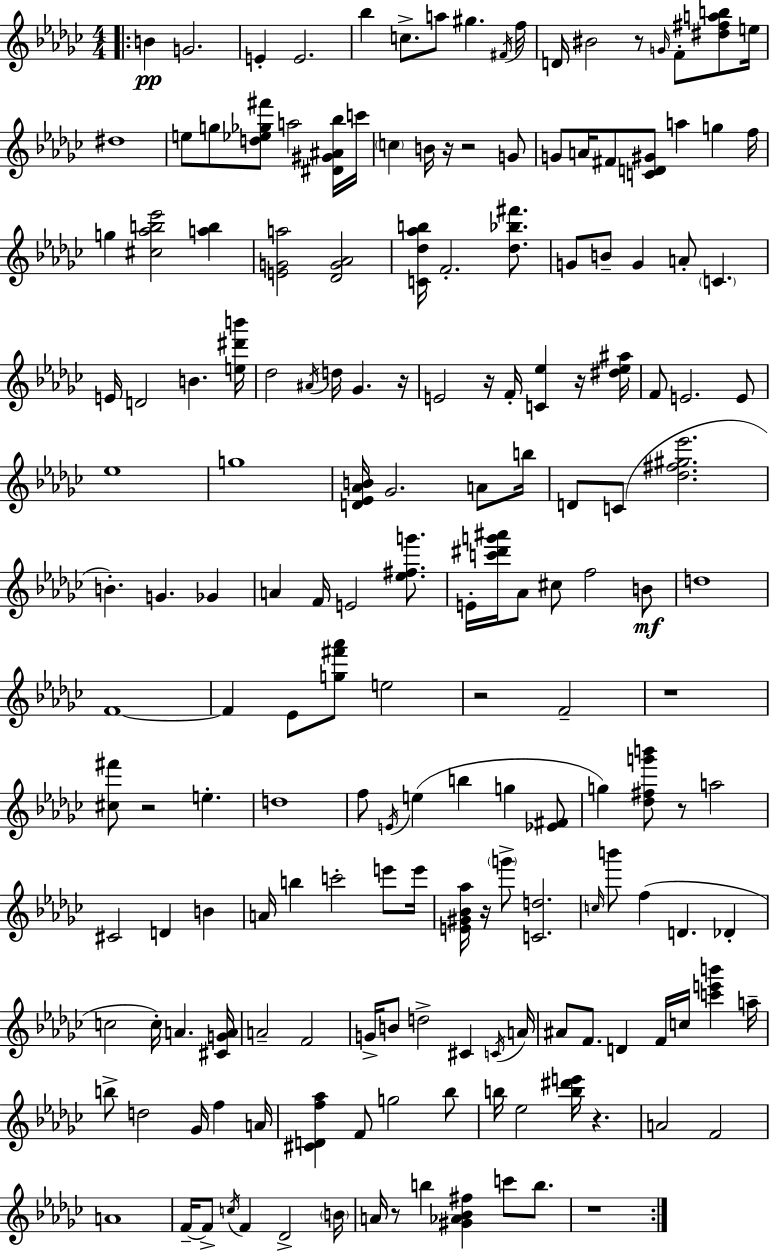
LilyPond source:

{
  \clef treble
  \numericTimeSignature
  \time 4/4
  \key ees \minor
  \repeat volta 2 { \bar ".|:" b'4\pp g'2. | e'4-. e'2. | bes''4 c''8.-> a''8 gis''4. \acciaccatura { fis'16 } f''16 | d'16 bis'2 r8 \grace { g'16 } f'8-. <dis'' fis'' a'' b''>8 e''16 | \break dis''1 | e''8 g''8 <d'' ees'' ges'' fis'''>8 a''2 <dis' gis' ais' bes''>16 c'''16 | \parenthesize c''4 b'16 r16 r2 g'8 | g'8 a'16 fis'8 <c' d' gis'>8 a''4 g''4 f''16 | \break g''4 <cis'' aes'' b'' ees'''>2 <a'' b''>4 | <e' g' a''>2 <des' g' aes'>2 | <c' des'' aes'' b''>16 f'2.-. <des'' bes'' fis'''>8. | g'8 b'8-- g'4 a'8-. \parenthesize c'4. | \break e'16 d'2 b'4. <e'' dis''' b'''>16 | des''2 \acciaccatura { ais'16 } d''16 ges'4. r16 | e'2 r16 f'16-. <c' ees''>4 r16 <dis'' ees'' ais''>16 | f'8 e'2. e'8 | \break ees''1 | g''1 | <d' ees' aes' b'>16 ges'2. a'8 b''16 | d'8 c'8( <des'' fis'' gis'' ees'''>2. | \break b'4.-.) g'4. ges'4 | a'4 f'16 e'2 <ees'' fis'' g'''>8. | e'16-. <c''' dis''' g''' ais'''>16 aes'8 cis''8 f''2 b'8\mf | d''1 | \break f'1~ | f'4 ees'8 <g'' fis''' aes'''>8 e''2 | r2 f'2-- | r1 | \break <cis'' fis'''>8 r2 e''4.-. | d''1 | f''8 \acciaccatura { e'16 }( e''4 b''4 g''4 <ees' fis'>8 | g''4) <des'' fis'' g''' b'''>8 r8 a''2 | \break cis'2 d'4 b'4 | a'16 b''4 c'''2-. e'''8 e'''16 | <e' gis' bes' aes''>16 r16 \parenthesize g'''8-> <c' d''>2. | \grace { c''16 } b'''8 f''4( d'4. des'4-. | \break c''2 c''16-.) a'4. <cis' g' a'>16 | a'2-- f'2 | g'16-> b'8 d''2-> cis'4 \acciaccatura { c'16 } a'16 | ais'8 f'8. d'4 f'16 c''16 <c''' e''' b'''>4 a''16-- | \break b''8-> d''2 ges'16 f''4 a'16 | <cis' d' f'' aes''>4 f'8 g''2 bes''8 | b''16 ees''2 <b'' dis''' e'''>16 r4. | a'2 f'2 | \break a'1 | f'16--~ f'8-> \acciaccatura { c''16 } f'4 des'2-> \parenthesize b'16 | a'16 r8 b''4 <gis' aes' bes' fis''>4 c'''8 b''8. | r1 | \break }
}